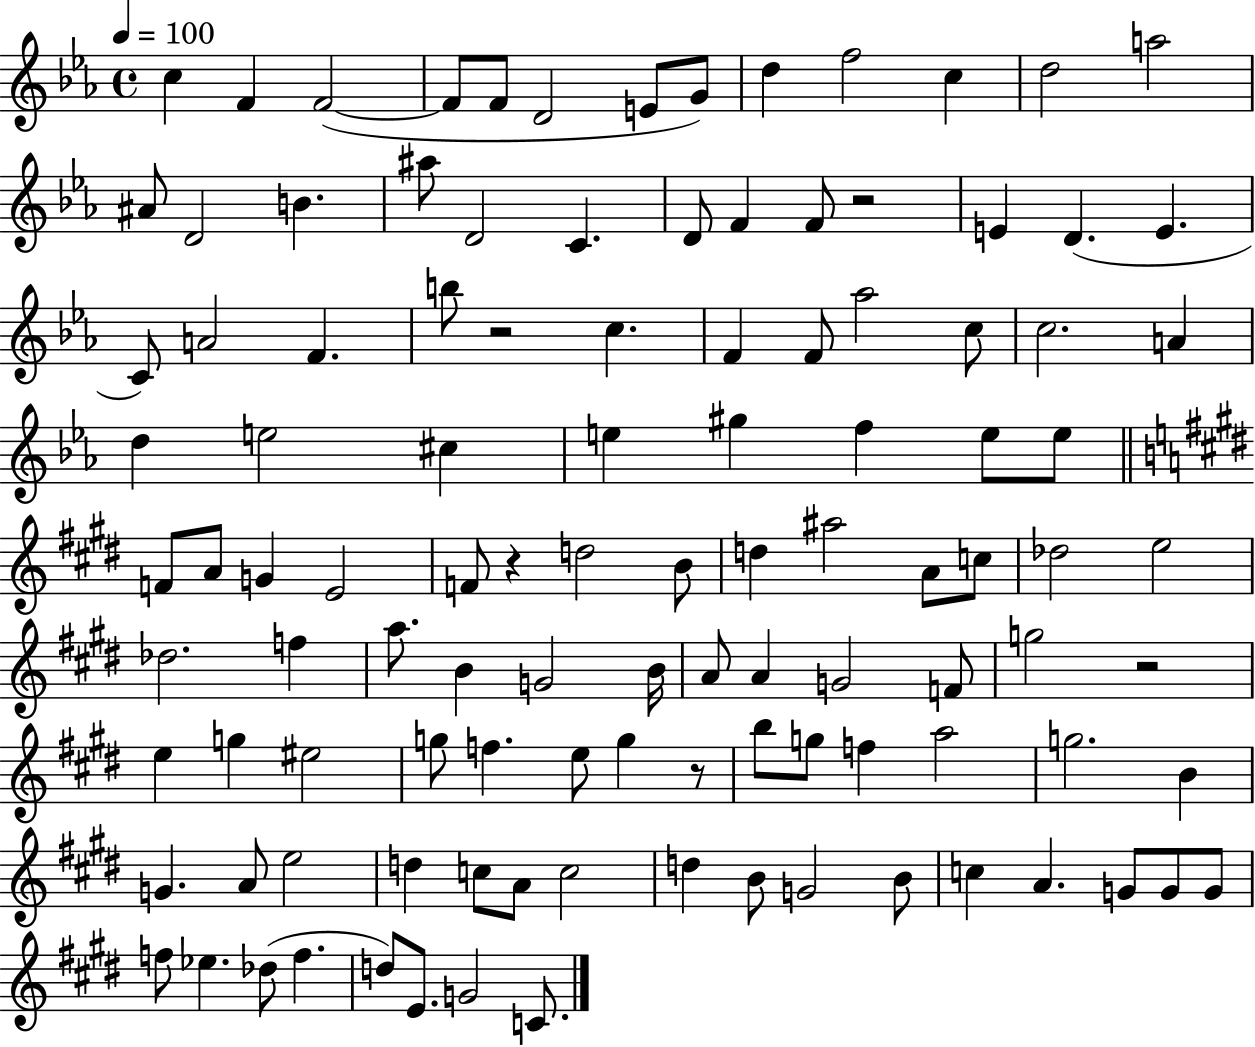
X:1
T:
M:C
L:1/8
Q:1/4=100
K:Eb
c2 F2 (F4- | F F D4 =E G) | d2 f4 c2 | d4 =a4 |
^A D4 =B3 | ^a D4 C3 | D F2 F z4 | =E2 (D3 =E3 |
C) =A4 F3 | =b z4 c3 | F2 F a4 c | c6 =A2 |
d2 =e4 ^c2 | =e2 ^g2 f2 =e =e ||
K:E
=F A =G2 E4 | =F z2 =d4 B | =d2 ^a4 =A =c | _d4 e4 |
_d6 =f2 | a3/2 B2 =G4 B/2 | A A2 =G4 =F | =g4 z4 |
e2 =g2 ^e4 | =g =f3 e =g2 z | b =g =f2 a4 | =g6 B2 |
=G3 A e4 | =d2 =c A =c4 | =d2 B =G4 B | =c2 A3 =G =G =G |
=f _e3 (_d =f3 | =d) E3/2 =G4 =C3/2 |]